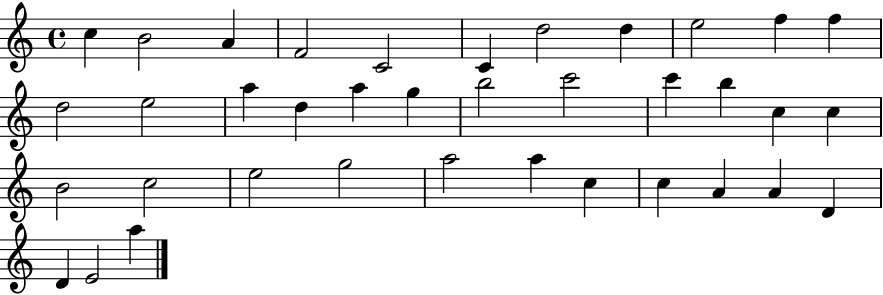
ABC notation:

X:1
T:
M:C
L:1/8
K:C
c2 B4 A2 | F4 C4 | C2 d4 d2 | e4 f2 f2 |
d4 e4 | a2 d2 a2 g2 | b4 c'4 | c'2 b2 c2 c2 |
B4 c4 | e4 g4 | a4 a2 c2 | c2 A2 A2 D2 |
D2 E4 a2 |]